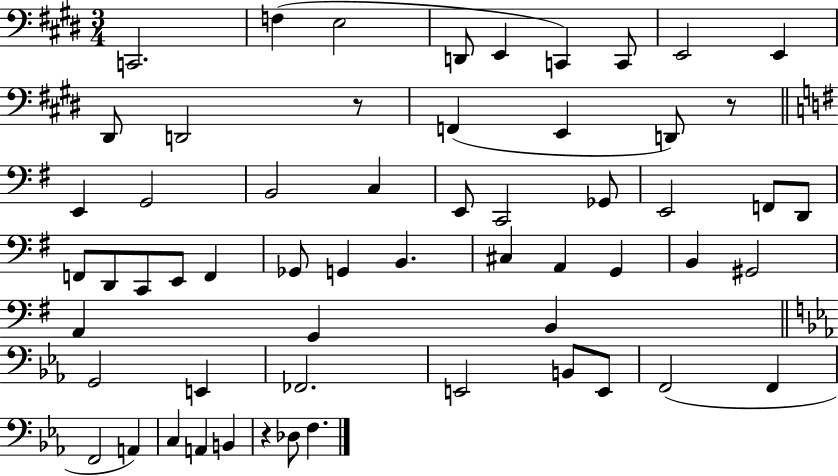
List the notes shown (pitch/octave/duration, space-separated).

C2/h. F3/q E3/h D2/e E2/q C2/q C2/e E2/h E2/q D#2/e D2/h R/e F2/q E2/q D2/e R/e E2/q G2/h B2/h C3/q E2/e C2/h Gb2/e E2/h F2/e D2/e F2/e D2/e C2/e E2/e F2/q Gb2/e G2/q B2/q. C#3/q A2/q G2/q B2/q G#2/h A2/q G2/q B2/q G2/h E2/q Fb2/h. E2/h B2/e E2/e F2/h F2/q F2/h A2/q C3/q A2/q B2/q R/q Db3/e F3/q.